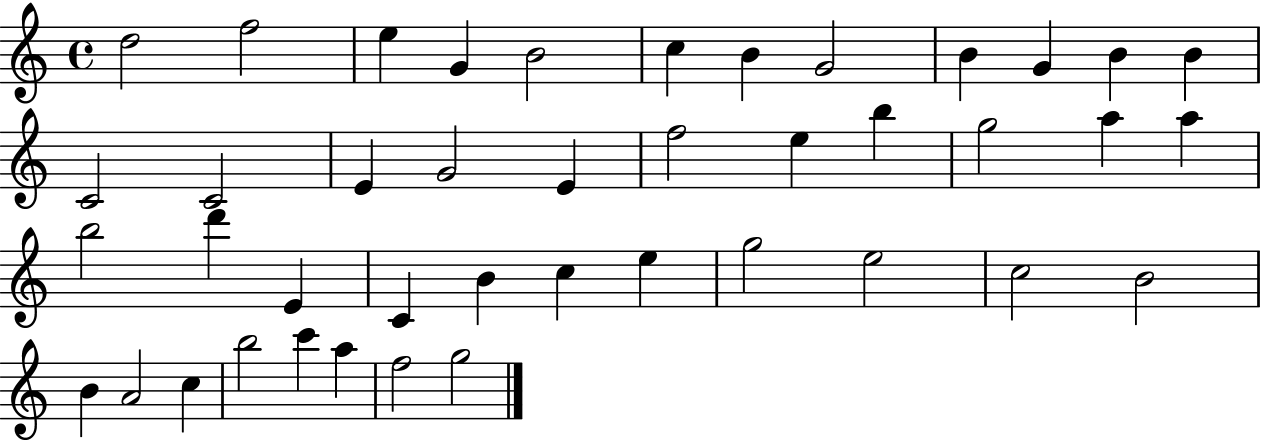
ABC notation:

X:1
T:
M:C
L:1/8
K:C
d4 f4 | e2 G2 B4 | c2 B2 G4 | B2 G2 B2 B2 |
C4 C4 | E2 G4 E2 | f4 e2 b2 | g4 a2 a2 |
b4 d'2 E2 | C2 B2 c2 e2 | g4 e4 | c4 B4 |
B2 A4 c2 | b4 c'2 a2 | f4 g4 |]